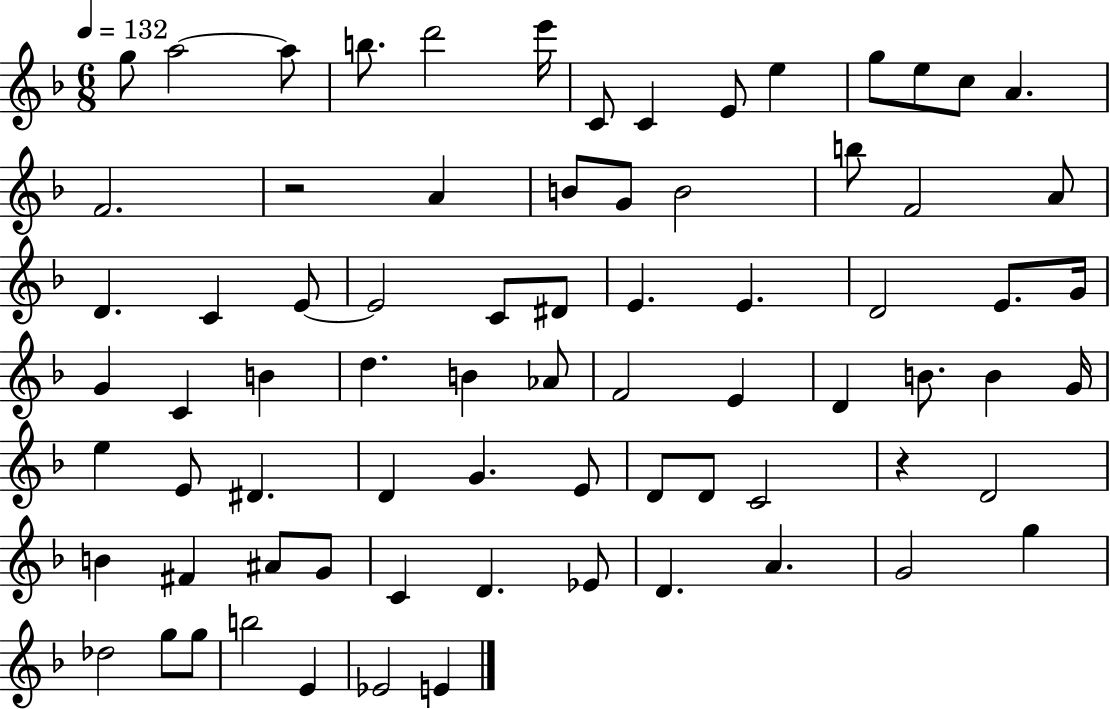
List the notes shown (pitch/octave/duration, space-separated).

G5/e A5/h A5/e B5/e. D6/h E6/s C4/e C4/q E4/e E5/q G5/e E5/e C5/e A4/q. F4/h. R/h A4/q B4/e G4/e B4/h B5/e F4/h A4/e D4/q. C4/q E4/e E4/h C4/e D#4/e E4/q. E4/q. D4/h E4/e. G4/s G4/q C4/q B4/q D5/q. B4/q Ab4/e F4/h E4/q D4/q B4/e. B4/q G4/s E5/q E4/e D#4/q. D4/q G4/q. E4/e D4/e D4/e C4/h R/q D4/h B4/q F#4/q A#4/e G4/e C4/q D4/q. Eb4/e D4/q. A4/q. G4/h G5/q Db5/h G5/e G5/e B5/h E4/q Eb4/h E4/q